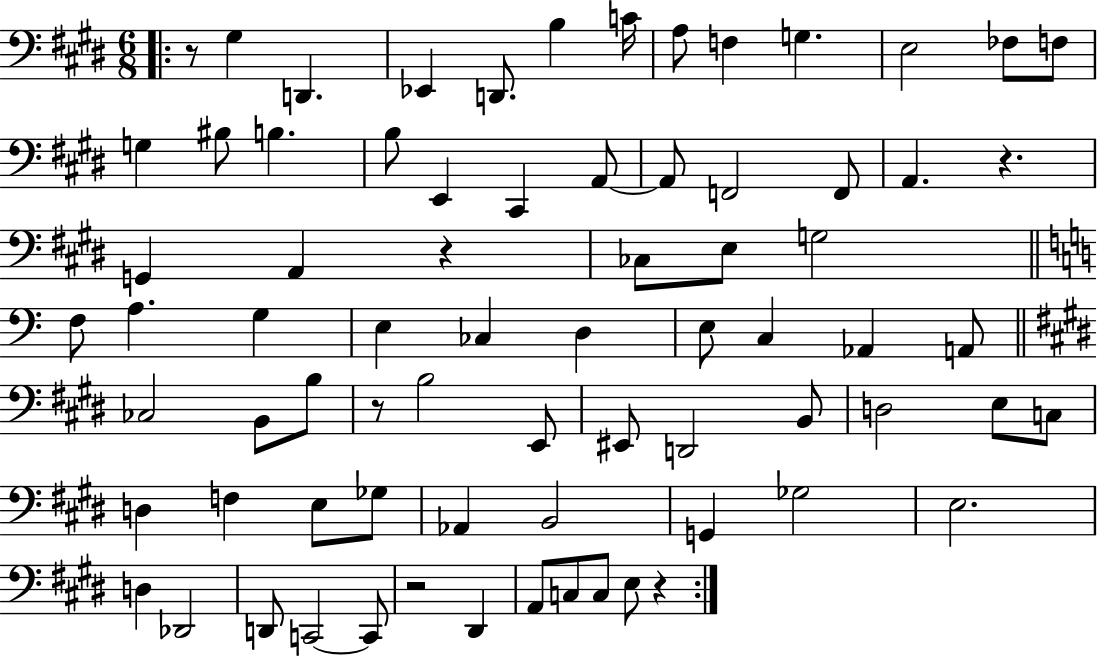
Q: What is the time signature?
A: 6/8